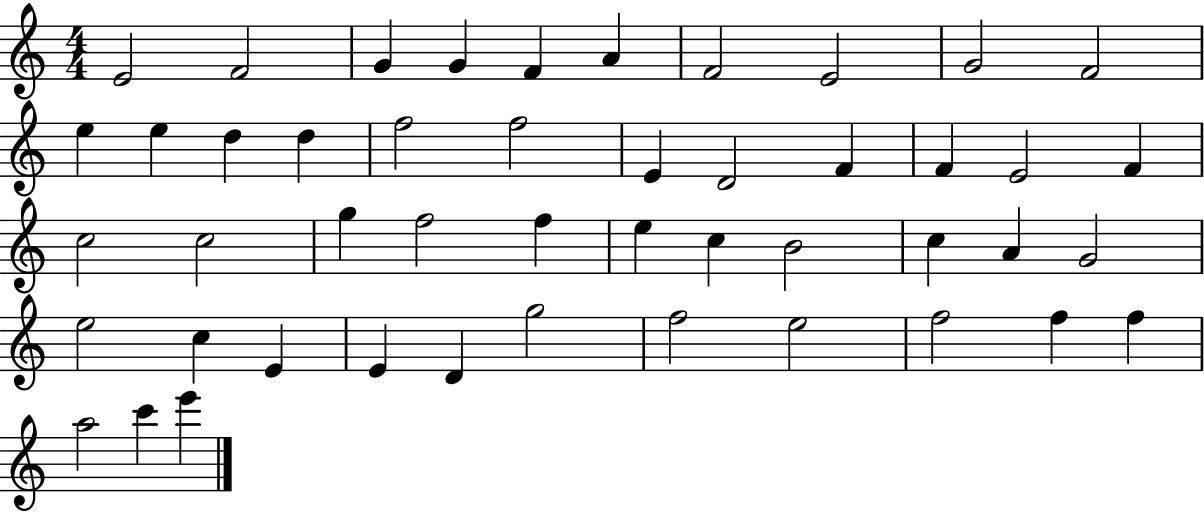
E4/h F4/h G4/q G4/q F4/q A4/q F4/h E4/h G4/h F4/h E5/q E5/q D5/q D5/q F5/h F5/h E4/q D4/h F4/q F4/q E4/h F4/q C5/h C5/h G5/q F5/h F5/q E5/q C5/q B4/h C5/q A4/q G4/h E5/h C5/q E4/q E4/q D4/q G5/h F5/h E5/h F5/h F5/q F5/q A5/h C6/q E6/q